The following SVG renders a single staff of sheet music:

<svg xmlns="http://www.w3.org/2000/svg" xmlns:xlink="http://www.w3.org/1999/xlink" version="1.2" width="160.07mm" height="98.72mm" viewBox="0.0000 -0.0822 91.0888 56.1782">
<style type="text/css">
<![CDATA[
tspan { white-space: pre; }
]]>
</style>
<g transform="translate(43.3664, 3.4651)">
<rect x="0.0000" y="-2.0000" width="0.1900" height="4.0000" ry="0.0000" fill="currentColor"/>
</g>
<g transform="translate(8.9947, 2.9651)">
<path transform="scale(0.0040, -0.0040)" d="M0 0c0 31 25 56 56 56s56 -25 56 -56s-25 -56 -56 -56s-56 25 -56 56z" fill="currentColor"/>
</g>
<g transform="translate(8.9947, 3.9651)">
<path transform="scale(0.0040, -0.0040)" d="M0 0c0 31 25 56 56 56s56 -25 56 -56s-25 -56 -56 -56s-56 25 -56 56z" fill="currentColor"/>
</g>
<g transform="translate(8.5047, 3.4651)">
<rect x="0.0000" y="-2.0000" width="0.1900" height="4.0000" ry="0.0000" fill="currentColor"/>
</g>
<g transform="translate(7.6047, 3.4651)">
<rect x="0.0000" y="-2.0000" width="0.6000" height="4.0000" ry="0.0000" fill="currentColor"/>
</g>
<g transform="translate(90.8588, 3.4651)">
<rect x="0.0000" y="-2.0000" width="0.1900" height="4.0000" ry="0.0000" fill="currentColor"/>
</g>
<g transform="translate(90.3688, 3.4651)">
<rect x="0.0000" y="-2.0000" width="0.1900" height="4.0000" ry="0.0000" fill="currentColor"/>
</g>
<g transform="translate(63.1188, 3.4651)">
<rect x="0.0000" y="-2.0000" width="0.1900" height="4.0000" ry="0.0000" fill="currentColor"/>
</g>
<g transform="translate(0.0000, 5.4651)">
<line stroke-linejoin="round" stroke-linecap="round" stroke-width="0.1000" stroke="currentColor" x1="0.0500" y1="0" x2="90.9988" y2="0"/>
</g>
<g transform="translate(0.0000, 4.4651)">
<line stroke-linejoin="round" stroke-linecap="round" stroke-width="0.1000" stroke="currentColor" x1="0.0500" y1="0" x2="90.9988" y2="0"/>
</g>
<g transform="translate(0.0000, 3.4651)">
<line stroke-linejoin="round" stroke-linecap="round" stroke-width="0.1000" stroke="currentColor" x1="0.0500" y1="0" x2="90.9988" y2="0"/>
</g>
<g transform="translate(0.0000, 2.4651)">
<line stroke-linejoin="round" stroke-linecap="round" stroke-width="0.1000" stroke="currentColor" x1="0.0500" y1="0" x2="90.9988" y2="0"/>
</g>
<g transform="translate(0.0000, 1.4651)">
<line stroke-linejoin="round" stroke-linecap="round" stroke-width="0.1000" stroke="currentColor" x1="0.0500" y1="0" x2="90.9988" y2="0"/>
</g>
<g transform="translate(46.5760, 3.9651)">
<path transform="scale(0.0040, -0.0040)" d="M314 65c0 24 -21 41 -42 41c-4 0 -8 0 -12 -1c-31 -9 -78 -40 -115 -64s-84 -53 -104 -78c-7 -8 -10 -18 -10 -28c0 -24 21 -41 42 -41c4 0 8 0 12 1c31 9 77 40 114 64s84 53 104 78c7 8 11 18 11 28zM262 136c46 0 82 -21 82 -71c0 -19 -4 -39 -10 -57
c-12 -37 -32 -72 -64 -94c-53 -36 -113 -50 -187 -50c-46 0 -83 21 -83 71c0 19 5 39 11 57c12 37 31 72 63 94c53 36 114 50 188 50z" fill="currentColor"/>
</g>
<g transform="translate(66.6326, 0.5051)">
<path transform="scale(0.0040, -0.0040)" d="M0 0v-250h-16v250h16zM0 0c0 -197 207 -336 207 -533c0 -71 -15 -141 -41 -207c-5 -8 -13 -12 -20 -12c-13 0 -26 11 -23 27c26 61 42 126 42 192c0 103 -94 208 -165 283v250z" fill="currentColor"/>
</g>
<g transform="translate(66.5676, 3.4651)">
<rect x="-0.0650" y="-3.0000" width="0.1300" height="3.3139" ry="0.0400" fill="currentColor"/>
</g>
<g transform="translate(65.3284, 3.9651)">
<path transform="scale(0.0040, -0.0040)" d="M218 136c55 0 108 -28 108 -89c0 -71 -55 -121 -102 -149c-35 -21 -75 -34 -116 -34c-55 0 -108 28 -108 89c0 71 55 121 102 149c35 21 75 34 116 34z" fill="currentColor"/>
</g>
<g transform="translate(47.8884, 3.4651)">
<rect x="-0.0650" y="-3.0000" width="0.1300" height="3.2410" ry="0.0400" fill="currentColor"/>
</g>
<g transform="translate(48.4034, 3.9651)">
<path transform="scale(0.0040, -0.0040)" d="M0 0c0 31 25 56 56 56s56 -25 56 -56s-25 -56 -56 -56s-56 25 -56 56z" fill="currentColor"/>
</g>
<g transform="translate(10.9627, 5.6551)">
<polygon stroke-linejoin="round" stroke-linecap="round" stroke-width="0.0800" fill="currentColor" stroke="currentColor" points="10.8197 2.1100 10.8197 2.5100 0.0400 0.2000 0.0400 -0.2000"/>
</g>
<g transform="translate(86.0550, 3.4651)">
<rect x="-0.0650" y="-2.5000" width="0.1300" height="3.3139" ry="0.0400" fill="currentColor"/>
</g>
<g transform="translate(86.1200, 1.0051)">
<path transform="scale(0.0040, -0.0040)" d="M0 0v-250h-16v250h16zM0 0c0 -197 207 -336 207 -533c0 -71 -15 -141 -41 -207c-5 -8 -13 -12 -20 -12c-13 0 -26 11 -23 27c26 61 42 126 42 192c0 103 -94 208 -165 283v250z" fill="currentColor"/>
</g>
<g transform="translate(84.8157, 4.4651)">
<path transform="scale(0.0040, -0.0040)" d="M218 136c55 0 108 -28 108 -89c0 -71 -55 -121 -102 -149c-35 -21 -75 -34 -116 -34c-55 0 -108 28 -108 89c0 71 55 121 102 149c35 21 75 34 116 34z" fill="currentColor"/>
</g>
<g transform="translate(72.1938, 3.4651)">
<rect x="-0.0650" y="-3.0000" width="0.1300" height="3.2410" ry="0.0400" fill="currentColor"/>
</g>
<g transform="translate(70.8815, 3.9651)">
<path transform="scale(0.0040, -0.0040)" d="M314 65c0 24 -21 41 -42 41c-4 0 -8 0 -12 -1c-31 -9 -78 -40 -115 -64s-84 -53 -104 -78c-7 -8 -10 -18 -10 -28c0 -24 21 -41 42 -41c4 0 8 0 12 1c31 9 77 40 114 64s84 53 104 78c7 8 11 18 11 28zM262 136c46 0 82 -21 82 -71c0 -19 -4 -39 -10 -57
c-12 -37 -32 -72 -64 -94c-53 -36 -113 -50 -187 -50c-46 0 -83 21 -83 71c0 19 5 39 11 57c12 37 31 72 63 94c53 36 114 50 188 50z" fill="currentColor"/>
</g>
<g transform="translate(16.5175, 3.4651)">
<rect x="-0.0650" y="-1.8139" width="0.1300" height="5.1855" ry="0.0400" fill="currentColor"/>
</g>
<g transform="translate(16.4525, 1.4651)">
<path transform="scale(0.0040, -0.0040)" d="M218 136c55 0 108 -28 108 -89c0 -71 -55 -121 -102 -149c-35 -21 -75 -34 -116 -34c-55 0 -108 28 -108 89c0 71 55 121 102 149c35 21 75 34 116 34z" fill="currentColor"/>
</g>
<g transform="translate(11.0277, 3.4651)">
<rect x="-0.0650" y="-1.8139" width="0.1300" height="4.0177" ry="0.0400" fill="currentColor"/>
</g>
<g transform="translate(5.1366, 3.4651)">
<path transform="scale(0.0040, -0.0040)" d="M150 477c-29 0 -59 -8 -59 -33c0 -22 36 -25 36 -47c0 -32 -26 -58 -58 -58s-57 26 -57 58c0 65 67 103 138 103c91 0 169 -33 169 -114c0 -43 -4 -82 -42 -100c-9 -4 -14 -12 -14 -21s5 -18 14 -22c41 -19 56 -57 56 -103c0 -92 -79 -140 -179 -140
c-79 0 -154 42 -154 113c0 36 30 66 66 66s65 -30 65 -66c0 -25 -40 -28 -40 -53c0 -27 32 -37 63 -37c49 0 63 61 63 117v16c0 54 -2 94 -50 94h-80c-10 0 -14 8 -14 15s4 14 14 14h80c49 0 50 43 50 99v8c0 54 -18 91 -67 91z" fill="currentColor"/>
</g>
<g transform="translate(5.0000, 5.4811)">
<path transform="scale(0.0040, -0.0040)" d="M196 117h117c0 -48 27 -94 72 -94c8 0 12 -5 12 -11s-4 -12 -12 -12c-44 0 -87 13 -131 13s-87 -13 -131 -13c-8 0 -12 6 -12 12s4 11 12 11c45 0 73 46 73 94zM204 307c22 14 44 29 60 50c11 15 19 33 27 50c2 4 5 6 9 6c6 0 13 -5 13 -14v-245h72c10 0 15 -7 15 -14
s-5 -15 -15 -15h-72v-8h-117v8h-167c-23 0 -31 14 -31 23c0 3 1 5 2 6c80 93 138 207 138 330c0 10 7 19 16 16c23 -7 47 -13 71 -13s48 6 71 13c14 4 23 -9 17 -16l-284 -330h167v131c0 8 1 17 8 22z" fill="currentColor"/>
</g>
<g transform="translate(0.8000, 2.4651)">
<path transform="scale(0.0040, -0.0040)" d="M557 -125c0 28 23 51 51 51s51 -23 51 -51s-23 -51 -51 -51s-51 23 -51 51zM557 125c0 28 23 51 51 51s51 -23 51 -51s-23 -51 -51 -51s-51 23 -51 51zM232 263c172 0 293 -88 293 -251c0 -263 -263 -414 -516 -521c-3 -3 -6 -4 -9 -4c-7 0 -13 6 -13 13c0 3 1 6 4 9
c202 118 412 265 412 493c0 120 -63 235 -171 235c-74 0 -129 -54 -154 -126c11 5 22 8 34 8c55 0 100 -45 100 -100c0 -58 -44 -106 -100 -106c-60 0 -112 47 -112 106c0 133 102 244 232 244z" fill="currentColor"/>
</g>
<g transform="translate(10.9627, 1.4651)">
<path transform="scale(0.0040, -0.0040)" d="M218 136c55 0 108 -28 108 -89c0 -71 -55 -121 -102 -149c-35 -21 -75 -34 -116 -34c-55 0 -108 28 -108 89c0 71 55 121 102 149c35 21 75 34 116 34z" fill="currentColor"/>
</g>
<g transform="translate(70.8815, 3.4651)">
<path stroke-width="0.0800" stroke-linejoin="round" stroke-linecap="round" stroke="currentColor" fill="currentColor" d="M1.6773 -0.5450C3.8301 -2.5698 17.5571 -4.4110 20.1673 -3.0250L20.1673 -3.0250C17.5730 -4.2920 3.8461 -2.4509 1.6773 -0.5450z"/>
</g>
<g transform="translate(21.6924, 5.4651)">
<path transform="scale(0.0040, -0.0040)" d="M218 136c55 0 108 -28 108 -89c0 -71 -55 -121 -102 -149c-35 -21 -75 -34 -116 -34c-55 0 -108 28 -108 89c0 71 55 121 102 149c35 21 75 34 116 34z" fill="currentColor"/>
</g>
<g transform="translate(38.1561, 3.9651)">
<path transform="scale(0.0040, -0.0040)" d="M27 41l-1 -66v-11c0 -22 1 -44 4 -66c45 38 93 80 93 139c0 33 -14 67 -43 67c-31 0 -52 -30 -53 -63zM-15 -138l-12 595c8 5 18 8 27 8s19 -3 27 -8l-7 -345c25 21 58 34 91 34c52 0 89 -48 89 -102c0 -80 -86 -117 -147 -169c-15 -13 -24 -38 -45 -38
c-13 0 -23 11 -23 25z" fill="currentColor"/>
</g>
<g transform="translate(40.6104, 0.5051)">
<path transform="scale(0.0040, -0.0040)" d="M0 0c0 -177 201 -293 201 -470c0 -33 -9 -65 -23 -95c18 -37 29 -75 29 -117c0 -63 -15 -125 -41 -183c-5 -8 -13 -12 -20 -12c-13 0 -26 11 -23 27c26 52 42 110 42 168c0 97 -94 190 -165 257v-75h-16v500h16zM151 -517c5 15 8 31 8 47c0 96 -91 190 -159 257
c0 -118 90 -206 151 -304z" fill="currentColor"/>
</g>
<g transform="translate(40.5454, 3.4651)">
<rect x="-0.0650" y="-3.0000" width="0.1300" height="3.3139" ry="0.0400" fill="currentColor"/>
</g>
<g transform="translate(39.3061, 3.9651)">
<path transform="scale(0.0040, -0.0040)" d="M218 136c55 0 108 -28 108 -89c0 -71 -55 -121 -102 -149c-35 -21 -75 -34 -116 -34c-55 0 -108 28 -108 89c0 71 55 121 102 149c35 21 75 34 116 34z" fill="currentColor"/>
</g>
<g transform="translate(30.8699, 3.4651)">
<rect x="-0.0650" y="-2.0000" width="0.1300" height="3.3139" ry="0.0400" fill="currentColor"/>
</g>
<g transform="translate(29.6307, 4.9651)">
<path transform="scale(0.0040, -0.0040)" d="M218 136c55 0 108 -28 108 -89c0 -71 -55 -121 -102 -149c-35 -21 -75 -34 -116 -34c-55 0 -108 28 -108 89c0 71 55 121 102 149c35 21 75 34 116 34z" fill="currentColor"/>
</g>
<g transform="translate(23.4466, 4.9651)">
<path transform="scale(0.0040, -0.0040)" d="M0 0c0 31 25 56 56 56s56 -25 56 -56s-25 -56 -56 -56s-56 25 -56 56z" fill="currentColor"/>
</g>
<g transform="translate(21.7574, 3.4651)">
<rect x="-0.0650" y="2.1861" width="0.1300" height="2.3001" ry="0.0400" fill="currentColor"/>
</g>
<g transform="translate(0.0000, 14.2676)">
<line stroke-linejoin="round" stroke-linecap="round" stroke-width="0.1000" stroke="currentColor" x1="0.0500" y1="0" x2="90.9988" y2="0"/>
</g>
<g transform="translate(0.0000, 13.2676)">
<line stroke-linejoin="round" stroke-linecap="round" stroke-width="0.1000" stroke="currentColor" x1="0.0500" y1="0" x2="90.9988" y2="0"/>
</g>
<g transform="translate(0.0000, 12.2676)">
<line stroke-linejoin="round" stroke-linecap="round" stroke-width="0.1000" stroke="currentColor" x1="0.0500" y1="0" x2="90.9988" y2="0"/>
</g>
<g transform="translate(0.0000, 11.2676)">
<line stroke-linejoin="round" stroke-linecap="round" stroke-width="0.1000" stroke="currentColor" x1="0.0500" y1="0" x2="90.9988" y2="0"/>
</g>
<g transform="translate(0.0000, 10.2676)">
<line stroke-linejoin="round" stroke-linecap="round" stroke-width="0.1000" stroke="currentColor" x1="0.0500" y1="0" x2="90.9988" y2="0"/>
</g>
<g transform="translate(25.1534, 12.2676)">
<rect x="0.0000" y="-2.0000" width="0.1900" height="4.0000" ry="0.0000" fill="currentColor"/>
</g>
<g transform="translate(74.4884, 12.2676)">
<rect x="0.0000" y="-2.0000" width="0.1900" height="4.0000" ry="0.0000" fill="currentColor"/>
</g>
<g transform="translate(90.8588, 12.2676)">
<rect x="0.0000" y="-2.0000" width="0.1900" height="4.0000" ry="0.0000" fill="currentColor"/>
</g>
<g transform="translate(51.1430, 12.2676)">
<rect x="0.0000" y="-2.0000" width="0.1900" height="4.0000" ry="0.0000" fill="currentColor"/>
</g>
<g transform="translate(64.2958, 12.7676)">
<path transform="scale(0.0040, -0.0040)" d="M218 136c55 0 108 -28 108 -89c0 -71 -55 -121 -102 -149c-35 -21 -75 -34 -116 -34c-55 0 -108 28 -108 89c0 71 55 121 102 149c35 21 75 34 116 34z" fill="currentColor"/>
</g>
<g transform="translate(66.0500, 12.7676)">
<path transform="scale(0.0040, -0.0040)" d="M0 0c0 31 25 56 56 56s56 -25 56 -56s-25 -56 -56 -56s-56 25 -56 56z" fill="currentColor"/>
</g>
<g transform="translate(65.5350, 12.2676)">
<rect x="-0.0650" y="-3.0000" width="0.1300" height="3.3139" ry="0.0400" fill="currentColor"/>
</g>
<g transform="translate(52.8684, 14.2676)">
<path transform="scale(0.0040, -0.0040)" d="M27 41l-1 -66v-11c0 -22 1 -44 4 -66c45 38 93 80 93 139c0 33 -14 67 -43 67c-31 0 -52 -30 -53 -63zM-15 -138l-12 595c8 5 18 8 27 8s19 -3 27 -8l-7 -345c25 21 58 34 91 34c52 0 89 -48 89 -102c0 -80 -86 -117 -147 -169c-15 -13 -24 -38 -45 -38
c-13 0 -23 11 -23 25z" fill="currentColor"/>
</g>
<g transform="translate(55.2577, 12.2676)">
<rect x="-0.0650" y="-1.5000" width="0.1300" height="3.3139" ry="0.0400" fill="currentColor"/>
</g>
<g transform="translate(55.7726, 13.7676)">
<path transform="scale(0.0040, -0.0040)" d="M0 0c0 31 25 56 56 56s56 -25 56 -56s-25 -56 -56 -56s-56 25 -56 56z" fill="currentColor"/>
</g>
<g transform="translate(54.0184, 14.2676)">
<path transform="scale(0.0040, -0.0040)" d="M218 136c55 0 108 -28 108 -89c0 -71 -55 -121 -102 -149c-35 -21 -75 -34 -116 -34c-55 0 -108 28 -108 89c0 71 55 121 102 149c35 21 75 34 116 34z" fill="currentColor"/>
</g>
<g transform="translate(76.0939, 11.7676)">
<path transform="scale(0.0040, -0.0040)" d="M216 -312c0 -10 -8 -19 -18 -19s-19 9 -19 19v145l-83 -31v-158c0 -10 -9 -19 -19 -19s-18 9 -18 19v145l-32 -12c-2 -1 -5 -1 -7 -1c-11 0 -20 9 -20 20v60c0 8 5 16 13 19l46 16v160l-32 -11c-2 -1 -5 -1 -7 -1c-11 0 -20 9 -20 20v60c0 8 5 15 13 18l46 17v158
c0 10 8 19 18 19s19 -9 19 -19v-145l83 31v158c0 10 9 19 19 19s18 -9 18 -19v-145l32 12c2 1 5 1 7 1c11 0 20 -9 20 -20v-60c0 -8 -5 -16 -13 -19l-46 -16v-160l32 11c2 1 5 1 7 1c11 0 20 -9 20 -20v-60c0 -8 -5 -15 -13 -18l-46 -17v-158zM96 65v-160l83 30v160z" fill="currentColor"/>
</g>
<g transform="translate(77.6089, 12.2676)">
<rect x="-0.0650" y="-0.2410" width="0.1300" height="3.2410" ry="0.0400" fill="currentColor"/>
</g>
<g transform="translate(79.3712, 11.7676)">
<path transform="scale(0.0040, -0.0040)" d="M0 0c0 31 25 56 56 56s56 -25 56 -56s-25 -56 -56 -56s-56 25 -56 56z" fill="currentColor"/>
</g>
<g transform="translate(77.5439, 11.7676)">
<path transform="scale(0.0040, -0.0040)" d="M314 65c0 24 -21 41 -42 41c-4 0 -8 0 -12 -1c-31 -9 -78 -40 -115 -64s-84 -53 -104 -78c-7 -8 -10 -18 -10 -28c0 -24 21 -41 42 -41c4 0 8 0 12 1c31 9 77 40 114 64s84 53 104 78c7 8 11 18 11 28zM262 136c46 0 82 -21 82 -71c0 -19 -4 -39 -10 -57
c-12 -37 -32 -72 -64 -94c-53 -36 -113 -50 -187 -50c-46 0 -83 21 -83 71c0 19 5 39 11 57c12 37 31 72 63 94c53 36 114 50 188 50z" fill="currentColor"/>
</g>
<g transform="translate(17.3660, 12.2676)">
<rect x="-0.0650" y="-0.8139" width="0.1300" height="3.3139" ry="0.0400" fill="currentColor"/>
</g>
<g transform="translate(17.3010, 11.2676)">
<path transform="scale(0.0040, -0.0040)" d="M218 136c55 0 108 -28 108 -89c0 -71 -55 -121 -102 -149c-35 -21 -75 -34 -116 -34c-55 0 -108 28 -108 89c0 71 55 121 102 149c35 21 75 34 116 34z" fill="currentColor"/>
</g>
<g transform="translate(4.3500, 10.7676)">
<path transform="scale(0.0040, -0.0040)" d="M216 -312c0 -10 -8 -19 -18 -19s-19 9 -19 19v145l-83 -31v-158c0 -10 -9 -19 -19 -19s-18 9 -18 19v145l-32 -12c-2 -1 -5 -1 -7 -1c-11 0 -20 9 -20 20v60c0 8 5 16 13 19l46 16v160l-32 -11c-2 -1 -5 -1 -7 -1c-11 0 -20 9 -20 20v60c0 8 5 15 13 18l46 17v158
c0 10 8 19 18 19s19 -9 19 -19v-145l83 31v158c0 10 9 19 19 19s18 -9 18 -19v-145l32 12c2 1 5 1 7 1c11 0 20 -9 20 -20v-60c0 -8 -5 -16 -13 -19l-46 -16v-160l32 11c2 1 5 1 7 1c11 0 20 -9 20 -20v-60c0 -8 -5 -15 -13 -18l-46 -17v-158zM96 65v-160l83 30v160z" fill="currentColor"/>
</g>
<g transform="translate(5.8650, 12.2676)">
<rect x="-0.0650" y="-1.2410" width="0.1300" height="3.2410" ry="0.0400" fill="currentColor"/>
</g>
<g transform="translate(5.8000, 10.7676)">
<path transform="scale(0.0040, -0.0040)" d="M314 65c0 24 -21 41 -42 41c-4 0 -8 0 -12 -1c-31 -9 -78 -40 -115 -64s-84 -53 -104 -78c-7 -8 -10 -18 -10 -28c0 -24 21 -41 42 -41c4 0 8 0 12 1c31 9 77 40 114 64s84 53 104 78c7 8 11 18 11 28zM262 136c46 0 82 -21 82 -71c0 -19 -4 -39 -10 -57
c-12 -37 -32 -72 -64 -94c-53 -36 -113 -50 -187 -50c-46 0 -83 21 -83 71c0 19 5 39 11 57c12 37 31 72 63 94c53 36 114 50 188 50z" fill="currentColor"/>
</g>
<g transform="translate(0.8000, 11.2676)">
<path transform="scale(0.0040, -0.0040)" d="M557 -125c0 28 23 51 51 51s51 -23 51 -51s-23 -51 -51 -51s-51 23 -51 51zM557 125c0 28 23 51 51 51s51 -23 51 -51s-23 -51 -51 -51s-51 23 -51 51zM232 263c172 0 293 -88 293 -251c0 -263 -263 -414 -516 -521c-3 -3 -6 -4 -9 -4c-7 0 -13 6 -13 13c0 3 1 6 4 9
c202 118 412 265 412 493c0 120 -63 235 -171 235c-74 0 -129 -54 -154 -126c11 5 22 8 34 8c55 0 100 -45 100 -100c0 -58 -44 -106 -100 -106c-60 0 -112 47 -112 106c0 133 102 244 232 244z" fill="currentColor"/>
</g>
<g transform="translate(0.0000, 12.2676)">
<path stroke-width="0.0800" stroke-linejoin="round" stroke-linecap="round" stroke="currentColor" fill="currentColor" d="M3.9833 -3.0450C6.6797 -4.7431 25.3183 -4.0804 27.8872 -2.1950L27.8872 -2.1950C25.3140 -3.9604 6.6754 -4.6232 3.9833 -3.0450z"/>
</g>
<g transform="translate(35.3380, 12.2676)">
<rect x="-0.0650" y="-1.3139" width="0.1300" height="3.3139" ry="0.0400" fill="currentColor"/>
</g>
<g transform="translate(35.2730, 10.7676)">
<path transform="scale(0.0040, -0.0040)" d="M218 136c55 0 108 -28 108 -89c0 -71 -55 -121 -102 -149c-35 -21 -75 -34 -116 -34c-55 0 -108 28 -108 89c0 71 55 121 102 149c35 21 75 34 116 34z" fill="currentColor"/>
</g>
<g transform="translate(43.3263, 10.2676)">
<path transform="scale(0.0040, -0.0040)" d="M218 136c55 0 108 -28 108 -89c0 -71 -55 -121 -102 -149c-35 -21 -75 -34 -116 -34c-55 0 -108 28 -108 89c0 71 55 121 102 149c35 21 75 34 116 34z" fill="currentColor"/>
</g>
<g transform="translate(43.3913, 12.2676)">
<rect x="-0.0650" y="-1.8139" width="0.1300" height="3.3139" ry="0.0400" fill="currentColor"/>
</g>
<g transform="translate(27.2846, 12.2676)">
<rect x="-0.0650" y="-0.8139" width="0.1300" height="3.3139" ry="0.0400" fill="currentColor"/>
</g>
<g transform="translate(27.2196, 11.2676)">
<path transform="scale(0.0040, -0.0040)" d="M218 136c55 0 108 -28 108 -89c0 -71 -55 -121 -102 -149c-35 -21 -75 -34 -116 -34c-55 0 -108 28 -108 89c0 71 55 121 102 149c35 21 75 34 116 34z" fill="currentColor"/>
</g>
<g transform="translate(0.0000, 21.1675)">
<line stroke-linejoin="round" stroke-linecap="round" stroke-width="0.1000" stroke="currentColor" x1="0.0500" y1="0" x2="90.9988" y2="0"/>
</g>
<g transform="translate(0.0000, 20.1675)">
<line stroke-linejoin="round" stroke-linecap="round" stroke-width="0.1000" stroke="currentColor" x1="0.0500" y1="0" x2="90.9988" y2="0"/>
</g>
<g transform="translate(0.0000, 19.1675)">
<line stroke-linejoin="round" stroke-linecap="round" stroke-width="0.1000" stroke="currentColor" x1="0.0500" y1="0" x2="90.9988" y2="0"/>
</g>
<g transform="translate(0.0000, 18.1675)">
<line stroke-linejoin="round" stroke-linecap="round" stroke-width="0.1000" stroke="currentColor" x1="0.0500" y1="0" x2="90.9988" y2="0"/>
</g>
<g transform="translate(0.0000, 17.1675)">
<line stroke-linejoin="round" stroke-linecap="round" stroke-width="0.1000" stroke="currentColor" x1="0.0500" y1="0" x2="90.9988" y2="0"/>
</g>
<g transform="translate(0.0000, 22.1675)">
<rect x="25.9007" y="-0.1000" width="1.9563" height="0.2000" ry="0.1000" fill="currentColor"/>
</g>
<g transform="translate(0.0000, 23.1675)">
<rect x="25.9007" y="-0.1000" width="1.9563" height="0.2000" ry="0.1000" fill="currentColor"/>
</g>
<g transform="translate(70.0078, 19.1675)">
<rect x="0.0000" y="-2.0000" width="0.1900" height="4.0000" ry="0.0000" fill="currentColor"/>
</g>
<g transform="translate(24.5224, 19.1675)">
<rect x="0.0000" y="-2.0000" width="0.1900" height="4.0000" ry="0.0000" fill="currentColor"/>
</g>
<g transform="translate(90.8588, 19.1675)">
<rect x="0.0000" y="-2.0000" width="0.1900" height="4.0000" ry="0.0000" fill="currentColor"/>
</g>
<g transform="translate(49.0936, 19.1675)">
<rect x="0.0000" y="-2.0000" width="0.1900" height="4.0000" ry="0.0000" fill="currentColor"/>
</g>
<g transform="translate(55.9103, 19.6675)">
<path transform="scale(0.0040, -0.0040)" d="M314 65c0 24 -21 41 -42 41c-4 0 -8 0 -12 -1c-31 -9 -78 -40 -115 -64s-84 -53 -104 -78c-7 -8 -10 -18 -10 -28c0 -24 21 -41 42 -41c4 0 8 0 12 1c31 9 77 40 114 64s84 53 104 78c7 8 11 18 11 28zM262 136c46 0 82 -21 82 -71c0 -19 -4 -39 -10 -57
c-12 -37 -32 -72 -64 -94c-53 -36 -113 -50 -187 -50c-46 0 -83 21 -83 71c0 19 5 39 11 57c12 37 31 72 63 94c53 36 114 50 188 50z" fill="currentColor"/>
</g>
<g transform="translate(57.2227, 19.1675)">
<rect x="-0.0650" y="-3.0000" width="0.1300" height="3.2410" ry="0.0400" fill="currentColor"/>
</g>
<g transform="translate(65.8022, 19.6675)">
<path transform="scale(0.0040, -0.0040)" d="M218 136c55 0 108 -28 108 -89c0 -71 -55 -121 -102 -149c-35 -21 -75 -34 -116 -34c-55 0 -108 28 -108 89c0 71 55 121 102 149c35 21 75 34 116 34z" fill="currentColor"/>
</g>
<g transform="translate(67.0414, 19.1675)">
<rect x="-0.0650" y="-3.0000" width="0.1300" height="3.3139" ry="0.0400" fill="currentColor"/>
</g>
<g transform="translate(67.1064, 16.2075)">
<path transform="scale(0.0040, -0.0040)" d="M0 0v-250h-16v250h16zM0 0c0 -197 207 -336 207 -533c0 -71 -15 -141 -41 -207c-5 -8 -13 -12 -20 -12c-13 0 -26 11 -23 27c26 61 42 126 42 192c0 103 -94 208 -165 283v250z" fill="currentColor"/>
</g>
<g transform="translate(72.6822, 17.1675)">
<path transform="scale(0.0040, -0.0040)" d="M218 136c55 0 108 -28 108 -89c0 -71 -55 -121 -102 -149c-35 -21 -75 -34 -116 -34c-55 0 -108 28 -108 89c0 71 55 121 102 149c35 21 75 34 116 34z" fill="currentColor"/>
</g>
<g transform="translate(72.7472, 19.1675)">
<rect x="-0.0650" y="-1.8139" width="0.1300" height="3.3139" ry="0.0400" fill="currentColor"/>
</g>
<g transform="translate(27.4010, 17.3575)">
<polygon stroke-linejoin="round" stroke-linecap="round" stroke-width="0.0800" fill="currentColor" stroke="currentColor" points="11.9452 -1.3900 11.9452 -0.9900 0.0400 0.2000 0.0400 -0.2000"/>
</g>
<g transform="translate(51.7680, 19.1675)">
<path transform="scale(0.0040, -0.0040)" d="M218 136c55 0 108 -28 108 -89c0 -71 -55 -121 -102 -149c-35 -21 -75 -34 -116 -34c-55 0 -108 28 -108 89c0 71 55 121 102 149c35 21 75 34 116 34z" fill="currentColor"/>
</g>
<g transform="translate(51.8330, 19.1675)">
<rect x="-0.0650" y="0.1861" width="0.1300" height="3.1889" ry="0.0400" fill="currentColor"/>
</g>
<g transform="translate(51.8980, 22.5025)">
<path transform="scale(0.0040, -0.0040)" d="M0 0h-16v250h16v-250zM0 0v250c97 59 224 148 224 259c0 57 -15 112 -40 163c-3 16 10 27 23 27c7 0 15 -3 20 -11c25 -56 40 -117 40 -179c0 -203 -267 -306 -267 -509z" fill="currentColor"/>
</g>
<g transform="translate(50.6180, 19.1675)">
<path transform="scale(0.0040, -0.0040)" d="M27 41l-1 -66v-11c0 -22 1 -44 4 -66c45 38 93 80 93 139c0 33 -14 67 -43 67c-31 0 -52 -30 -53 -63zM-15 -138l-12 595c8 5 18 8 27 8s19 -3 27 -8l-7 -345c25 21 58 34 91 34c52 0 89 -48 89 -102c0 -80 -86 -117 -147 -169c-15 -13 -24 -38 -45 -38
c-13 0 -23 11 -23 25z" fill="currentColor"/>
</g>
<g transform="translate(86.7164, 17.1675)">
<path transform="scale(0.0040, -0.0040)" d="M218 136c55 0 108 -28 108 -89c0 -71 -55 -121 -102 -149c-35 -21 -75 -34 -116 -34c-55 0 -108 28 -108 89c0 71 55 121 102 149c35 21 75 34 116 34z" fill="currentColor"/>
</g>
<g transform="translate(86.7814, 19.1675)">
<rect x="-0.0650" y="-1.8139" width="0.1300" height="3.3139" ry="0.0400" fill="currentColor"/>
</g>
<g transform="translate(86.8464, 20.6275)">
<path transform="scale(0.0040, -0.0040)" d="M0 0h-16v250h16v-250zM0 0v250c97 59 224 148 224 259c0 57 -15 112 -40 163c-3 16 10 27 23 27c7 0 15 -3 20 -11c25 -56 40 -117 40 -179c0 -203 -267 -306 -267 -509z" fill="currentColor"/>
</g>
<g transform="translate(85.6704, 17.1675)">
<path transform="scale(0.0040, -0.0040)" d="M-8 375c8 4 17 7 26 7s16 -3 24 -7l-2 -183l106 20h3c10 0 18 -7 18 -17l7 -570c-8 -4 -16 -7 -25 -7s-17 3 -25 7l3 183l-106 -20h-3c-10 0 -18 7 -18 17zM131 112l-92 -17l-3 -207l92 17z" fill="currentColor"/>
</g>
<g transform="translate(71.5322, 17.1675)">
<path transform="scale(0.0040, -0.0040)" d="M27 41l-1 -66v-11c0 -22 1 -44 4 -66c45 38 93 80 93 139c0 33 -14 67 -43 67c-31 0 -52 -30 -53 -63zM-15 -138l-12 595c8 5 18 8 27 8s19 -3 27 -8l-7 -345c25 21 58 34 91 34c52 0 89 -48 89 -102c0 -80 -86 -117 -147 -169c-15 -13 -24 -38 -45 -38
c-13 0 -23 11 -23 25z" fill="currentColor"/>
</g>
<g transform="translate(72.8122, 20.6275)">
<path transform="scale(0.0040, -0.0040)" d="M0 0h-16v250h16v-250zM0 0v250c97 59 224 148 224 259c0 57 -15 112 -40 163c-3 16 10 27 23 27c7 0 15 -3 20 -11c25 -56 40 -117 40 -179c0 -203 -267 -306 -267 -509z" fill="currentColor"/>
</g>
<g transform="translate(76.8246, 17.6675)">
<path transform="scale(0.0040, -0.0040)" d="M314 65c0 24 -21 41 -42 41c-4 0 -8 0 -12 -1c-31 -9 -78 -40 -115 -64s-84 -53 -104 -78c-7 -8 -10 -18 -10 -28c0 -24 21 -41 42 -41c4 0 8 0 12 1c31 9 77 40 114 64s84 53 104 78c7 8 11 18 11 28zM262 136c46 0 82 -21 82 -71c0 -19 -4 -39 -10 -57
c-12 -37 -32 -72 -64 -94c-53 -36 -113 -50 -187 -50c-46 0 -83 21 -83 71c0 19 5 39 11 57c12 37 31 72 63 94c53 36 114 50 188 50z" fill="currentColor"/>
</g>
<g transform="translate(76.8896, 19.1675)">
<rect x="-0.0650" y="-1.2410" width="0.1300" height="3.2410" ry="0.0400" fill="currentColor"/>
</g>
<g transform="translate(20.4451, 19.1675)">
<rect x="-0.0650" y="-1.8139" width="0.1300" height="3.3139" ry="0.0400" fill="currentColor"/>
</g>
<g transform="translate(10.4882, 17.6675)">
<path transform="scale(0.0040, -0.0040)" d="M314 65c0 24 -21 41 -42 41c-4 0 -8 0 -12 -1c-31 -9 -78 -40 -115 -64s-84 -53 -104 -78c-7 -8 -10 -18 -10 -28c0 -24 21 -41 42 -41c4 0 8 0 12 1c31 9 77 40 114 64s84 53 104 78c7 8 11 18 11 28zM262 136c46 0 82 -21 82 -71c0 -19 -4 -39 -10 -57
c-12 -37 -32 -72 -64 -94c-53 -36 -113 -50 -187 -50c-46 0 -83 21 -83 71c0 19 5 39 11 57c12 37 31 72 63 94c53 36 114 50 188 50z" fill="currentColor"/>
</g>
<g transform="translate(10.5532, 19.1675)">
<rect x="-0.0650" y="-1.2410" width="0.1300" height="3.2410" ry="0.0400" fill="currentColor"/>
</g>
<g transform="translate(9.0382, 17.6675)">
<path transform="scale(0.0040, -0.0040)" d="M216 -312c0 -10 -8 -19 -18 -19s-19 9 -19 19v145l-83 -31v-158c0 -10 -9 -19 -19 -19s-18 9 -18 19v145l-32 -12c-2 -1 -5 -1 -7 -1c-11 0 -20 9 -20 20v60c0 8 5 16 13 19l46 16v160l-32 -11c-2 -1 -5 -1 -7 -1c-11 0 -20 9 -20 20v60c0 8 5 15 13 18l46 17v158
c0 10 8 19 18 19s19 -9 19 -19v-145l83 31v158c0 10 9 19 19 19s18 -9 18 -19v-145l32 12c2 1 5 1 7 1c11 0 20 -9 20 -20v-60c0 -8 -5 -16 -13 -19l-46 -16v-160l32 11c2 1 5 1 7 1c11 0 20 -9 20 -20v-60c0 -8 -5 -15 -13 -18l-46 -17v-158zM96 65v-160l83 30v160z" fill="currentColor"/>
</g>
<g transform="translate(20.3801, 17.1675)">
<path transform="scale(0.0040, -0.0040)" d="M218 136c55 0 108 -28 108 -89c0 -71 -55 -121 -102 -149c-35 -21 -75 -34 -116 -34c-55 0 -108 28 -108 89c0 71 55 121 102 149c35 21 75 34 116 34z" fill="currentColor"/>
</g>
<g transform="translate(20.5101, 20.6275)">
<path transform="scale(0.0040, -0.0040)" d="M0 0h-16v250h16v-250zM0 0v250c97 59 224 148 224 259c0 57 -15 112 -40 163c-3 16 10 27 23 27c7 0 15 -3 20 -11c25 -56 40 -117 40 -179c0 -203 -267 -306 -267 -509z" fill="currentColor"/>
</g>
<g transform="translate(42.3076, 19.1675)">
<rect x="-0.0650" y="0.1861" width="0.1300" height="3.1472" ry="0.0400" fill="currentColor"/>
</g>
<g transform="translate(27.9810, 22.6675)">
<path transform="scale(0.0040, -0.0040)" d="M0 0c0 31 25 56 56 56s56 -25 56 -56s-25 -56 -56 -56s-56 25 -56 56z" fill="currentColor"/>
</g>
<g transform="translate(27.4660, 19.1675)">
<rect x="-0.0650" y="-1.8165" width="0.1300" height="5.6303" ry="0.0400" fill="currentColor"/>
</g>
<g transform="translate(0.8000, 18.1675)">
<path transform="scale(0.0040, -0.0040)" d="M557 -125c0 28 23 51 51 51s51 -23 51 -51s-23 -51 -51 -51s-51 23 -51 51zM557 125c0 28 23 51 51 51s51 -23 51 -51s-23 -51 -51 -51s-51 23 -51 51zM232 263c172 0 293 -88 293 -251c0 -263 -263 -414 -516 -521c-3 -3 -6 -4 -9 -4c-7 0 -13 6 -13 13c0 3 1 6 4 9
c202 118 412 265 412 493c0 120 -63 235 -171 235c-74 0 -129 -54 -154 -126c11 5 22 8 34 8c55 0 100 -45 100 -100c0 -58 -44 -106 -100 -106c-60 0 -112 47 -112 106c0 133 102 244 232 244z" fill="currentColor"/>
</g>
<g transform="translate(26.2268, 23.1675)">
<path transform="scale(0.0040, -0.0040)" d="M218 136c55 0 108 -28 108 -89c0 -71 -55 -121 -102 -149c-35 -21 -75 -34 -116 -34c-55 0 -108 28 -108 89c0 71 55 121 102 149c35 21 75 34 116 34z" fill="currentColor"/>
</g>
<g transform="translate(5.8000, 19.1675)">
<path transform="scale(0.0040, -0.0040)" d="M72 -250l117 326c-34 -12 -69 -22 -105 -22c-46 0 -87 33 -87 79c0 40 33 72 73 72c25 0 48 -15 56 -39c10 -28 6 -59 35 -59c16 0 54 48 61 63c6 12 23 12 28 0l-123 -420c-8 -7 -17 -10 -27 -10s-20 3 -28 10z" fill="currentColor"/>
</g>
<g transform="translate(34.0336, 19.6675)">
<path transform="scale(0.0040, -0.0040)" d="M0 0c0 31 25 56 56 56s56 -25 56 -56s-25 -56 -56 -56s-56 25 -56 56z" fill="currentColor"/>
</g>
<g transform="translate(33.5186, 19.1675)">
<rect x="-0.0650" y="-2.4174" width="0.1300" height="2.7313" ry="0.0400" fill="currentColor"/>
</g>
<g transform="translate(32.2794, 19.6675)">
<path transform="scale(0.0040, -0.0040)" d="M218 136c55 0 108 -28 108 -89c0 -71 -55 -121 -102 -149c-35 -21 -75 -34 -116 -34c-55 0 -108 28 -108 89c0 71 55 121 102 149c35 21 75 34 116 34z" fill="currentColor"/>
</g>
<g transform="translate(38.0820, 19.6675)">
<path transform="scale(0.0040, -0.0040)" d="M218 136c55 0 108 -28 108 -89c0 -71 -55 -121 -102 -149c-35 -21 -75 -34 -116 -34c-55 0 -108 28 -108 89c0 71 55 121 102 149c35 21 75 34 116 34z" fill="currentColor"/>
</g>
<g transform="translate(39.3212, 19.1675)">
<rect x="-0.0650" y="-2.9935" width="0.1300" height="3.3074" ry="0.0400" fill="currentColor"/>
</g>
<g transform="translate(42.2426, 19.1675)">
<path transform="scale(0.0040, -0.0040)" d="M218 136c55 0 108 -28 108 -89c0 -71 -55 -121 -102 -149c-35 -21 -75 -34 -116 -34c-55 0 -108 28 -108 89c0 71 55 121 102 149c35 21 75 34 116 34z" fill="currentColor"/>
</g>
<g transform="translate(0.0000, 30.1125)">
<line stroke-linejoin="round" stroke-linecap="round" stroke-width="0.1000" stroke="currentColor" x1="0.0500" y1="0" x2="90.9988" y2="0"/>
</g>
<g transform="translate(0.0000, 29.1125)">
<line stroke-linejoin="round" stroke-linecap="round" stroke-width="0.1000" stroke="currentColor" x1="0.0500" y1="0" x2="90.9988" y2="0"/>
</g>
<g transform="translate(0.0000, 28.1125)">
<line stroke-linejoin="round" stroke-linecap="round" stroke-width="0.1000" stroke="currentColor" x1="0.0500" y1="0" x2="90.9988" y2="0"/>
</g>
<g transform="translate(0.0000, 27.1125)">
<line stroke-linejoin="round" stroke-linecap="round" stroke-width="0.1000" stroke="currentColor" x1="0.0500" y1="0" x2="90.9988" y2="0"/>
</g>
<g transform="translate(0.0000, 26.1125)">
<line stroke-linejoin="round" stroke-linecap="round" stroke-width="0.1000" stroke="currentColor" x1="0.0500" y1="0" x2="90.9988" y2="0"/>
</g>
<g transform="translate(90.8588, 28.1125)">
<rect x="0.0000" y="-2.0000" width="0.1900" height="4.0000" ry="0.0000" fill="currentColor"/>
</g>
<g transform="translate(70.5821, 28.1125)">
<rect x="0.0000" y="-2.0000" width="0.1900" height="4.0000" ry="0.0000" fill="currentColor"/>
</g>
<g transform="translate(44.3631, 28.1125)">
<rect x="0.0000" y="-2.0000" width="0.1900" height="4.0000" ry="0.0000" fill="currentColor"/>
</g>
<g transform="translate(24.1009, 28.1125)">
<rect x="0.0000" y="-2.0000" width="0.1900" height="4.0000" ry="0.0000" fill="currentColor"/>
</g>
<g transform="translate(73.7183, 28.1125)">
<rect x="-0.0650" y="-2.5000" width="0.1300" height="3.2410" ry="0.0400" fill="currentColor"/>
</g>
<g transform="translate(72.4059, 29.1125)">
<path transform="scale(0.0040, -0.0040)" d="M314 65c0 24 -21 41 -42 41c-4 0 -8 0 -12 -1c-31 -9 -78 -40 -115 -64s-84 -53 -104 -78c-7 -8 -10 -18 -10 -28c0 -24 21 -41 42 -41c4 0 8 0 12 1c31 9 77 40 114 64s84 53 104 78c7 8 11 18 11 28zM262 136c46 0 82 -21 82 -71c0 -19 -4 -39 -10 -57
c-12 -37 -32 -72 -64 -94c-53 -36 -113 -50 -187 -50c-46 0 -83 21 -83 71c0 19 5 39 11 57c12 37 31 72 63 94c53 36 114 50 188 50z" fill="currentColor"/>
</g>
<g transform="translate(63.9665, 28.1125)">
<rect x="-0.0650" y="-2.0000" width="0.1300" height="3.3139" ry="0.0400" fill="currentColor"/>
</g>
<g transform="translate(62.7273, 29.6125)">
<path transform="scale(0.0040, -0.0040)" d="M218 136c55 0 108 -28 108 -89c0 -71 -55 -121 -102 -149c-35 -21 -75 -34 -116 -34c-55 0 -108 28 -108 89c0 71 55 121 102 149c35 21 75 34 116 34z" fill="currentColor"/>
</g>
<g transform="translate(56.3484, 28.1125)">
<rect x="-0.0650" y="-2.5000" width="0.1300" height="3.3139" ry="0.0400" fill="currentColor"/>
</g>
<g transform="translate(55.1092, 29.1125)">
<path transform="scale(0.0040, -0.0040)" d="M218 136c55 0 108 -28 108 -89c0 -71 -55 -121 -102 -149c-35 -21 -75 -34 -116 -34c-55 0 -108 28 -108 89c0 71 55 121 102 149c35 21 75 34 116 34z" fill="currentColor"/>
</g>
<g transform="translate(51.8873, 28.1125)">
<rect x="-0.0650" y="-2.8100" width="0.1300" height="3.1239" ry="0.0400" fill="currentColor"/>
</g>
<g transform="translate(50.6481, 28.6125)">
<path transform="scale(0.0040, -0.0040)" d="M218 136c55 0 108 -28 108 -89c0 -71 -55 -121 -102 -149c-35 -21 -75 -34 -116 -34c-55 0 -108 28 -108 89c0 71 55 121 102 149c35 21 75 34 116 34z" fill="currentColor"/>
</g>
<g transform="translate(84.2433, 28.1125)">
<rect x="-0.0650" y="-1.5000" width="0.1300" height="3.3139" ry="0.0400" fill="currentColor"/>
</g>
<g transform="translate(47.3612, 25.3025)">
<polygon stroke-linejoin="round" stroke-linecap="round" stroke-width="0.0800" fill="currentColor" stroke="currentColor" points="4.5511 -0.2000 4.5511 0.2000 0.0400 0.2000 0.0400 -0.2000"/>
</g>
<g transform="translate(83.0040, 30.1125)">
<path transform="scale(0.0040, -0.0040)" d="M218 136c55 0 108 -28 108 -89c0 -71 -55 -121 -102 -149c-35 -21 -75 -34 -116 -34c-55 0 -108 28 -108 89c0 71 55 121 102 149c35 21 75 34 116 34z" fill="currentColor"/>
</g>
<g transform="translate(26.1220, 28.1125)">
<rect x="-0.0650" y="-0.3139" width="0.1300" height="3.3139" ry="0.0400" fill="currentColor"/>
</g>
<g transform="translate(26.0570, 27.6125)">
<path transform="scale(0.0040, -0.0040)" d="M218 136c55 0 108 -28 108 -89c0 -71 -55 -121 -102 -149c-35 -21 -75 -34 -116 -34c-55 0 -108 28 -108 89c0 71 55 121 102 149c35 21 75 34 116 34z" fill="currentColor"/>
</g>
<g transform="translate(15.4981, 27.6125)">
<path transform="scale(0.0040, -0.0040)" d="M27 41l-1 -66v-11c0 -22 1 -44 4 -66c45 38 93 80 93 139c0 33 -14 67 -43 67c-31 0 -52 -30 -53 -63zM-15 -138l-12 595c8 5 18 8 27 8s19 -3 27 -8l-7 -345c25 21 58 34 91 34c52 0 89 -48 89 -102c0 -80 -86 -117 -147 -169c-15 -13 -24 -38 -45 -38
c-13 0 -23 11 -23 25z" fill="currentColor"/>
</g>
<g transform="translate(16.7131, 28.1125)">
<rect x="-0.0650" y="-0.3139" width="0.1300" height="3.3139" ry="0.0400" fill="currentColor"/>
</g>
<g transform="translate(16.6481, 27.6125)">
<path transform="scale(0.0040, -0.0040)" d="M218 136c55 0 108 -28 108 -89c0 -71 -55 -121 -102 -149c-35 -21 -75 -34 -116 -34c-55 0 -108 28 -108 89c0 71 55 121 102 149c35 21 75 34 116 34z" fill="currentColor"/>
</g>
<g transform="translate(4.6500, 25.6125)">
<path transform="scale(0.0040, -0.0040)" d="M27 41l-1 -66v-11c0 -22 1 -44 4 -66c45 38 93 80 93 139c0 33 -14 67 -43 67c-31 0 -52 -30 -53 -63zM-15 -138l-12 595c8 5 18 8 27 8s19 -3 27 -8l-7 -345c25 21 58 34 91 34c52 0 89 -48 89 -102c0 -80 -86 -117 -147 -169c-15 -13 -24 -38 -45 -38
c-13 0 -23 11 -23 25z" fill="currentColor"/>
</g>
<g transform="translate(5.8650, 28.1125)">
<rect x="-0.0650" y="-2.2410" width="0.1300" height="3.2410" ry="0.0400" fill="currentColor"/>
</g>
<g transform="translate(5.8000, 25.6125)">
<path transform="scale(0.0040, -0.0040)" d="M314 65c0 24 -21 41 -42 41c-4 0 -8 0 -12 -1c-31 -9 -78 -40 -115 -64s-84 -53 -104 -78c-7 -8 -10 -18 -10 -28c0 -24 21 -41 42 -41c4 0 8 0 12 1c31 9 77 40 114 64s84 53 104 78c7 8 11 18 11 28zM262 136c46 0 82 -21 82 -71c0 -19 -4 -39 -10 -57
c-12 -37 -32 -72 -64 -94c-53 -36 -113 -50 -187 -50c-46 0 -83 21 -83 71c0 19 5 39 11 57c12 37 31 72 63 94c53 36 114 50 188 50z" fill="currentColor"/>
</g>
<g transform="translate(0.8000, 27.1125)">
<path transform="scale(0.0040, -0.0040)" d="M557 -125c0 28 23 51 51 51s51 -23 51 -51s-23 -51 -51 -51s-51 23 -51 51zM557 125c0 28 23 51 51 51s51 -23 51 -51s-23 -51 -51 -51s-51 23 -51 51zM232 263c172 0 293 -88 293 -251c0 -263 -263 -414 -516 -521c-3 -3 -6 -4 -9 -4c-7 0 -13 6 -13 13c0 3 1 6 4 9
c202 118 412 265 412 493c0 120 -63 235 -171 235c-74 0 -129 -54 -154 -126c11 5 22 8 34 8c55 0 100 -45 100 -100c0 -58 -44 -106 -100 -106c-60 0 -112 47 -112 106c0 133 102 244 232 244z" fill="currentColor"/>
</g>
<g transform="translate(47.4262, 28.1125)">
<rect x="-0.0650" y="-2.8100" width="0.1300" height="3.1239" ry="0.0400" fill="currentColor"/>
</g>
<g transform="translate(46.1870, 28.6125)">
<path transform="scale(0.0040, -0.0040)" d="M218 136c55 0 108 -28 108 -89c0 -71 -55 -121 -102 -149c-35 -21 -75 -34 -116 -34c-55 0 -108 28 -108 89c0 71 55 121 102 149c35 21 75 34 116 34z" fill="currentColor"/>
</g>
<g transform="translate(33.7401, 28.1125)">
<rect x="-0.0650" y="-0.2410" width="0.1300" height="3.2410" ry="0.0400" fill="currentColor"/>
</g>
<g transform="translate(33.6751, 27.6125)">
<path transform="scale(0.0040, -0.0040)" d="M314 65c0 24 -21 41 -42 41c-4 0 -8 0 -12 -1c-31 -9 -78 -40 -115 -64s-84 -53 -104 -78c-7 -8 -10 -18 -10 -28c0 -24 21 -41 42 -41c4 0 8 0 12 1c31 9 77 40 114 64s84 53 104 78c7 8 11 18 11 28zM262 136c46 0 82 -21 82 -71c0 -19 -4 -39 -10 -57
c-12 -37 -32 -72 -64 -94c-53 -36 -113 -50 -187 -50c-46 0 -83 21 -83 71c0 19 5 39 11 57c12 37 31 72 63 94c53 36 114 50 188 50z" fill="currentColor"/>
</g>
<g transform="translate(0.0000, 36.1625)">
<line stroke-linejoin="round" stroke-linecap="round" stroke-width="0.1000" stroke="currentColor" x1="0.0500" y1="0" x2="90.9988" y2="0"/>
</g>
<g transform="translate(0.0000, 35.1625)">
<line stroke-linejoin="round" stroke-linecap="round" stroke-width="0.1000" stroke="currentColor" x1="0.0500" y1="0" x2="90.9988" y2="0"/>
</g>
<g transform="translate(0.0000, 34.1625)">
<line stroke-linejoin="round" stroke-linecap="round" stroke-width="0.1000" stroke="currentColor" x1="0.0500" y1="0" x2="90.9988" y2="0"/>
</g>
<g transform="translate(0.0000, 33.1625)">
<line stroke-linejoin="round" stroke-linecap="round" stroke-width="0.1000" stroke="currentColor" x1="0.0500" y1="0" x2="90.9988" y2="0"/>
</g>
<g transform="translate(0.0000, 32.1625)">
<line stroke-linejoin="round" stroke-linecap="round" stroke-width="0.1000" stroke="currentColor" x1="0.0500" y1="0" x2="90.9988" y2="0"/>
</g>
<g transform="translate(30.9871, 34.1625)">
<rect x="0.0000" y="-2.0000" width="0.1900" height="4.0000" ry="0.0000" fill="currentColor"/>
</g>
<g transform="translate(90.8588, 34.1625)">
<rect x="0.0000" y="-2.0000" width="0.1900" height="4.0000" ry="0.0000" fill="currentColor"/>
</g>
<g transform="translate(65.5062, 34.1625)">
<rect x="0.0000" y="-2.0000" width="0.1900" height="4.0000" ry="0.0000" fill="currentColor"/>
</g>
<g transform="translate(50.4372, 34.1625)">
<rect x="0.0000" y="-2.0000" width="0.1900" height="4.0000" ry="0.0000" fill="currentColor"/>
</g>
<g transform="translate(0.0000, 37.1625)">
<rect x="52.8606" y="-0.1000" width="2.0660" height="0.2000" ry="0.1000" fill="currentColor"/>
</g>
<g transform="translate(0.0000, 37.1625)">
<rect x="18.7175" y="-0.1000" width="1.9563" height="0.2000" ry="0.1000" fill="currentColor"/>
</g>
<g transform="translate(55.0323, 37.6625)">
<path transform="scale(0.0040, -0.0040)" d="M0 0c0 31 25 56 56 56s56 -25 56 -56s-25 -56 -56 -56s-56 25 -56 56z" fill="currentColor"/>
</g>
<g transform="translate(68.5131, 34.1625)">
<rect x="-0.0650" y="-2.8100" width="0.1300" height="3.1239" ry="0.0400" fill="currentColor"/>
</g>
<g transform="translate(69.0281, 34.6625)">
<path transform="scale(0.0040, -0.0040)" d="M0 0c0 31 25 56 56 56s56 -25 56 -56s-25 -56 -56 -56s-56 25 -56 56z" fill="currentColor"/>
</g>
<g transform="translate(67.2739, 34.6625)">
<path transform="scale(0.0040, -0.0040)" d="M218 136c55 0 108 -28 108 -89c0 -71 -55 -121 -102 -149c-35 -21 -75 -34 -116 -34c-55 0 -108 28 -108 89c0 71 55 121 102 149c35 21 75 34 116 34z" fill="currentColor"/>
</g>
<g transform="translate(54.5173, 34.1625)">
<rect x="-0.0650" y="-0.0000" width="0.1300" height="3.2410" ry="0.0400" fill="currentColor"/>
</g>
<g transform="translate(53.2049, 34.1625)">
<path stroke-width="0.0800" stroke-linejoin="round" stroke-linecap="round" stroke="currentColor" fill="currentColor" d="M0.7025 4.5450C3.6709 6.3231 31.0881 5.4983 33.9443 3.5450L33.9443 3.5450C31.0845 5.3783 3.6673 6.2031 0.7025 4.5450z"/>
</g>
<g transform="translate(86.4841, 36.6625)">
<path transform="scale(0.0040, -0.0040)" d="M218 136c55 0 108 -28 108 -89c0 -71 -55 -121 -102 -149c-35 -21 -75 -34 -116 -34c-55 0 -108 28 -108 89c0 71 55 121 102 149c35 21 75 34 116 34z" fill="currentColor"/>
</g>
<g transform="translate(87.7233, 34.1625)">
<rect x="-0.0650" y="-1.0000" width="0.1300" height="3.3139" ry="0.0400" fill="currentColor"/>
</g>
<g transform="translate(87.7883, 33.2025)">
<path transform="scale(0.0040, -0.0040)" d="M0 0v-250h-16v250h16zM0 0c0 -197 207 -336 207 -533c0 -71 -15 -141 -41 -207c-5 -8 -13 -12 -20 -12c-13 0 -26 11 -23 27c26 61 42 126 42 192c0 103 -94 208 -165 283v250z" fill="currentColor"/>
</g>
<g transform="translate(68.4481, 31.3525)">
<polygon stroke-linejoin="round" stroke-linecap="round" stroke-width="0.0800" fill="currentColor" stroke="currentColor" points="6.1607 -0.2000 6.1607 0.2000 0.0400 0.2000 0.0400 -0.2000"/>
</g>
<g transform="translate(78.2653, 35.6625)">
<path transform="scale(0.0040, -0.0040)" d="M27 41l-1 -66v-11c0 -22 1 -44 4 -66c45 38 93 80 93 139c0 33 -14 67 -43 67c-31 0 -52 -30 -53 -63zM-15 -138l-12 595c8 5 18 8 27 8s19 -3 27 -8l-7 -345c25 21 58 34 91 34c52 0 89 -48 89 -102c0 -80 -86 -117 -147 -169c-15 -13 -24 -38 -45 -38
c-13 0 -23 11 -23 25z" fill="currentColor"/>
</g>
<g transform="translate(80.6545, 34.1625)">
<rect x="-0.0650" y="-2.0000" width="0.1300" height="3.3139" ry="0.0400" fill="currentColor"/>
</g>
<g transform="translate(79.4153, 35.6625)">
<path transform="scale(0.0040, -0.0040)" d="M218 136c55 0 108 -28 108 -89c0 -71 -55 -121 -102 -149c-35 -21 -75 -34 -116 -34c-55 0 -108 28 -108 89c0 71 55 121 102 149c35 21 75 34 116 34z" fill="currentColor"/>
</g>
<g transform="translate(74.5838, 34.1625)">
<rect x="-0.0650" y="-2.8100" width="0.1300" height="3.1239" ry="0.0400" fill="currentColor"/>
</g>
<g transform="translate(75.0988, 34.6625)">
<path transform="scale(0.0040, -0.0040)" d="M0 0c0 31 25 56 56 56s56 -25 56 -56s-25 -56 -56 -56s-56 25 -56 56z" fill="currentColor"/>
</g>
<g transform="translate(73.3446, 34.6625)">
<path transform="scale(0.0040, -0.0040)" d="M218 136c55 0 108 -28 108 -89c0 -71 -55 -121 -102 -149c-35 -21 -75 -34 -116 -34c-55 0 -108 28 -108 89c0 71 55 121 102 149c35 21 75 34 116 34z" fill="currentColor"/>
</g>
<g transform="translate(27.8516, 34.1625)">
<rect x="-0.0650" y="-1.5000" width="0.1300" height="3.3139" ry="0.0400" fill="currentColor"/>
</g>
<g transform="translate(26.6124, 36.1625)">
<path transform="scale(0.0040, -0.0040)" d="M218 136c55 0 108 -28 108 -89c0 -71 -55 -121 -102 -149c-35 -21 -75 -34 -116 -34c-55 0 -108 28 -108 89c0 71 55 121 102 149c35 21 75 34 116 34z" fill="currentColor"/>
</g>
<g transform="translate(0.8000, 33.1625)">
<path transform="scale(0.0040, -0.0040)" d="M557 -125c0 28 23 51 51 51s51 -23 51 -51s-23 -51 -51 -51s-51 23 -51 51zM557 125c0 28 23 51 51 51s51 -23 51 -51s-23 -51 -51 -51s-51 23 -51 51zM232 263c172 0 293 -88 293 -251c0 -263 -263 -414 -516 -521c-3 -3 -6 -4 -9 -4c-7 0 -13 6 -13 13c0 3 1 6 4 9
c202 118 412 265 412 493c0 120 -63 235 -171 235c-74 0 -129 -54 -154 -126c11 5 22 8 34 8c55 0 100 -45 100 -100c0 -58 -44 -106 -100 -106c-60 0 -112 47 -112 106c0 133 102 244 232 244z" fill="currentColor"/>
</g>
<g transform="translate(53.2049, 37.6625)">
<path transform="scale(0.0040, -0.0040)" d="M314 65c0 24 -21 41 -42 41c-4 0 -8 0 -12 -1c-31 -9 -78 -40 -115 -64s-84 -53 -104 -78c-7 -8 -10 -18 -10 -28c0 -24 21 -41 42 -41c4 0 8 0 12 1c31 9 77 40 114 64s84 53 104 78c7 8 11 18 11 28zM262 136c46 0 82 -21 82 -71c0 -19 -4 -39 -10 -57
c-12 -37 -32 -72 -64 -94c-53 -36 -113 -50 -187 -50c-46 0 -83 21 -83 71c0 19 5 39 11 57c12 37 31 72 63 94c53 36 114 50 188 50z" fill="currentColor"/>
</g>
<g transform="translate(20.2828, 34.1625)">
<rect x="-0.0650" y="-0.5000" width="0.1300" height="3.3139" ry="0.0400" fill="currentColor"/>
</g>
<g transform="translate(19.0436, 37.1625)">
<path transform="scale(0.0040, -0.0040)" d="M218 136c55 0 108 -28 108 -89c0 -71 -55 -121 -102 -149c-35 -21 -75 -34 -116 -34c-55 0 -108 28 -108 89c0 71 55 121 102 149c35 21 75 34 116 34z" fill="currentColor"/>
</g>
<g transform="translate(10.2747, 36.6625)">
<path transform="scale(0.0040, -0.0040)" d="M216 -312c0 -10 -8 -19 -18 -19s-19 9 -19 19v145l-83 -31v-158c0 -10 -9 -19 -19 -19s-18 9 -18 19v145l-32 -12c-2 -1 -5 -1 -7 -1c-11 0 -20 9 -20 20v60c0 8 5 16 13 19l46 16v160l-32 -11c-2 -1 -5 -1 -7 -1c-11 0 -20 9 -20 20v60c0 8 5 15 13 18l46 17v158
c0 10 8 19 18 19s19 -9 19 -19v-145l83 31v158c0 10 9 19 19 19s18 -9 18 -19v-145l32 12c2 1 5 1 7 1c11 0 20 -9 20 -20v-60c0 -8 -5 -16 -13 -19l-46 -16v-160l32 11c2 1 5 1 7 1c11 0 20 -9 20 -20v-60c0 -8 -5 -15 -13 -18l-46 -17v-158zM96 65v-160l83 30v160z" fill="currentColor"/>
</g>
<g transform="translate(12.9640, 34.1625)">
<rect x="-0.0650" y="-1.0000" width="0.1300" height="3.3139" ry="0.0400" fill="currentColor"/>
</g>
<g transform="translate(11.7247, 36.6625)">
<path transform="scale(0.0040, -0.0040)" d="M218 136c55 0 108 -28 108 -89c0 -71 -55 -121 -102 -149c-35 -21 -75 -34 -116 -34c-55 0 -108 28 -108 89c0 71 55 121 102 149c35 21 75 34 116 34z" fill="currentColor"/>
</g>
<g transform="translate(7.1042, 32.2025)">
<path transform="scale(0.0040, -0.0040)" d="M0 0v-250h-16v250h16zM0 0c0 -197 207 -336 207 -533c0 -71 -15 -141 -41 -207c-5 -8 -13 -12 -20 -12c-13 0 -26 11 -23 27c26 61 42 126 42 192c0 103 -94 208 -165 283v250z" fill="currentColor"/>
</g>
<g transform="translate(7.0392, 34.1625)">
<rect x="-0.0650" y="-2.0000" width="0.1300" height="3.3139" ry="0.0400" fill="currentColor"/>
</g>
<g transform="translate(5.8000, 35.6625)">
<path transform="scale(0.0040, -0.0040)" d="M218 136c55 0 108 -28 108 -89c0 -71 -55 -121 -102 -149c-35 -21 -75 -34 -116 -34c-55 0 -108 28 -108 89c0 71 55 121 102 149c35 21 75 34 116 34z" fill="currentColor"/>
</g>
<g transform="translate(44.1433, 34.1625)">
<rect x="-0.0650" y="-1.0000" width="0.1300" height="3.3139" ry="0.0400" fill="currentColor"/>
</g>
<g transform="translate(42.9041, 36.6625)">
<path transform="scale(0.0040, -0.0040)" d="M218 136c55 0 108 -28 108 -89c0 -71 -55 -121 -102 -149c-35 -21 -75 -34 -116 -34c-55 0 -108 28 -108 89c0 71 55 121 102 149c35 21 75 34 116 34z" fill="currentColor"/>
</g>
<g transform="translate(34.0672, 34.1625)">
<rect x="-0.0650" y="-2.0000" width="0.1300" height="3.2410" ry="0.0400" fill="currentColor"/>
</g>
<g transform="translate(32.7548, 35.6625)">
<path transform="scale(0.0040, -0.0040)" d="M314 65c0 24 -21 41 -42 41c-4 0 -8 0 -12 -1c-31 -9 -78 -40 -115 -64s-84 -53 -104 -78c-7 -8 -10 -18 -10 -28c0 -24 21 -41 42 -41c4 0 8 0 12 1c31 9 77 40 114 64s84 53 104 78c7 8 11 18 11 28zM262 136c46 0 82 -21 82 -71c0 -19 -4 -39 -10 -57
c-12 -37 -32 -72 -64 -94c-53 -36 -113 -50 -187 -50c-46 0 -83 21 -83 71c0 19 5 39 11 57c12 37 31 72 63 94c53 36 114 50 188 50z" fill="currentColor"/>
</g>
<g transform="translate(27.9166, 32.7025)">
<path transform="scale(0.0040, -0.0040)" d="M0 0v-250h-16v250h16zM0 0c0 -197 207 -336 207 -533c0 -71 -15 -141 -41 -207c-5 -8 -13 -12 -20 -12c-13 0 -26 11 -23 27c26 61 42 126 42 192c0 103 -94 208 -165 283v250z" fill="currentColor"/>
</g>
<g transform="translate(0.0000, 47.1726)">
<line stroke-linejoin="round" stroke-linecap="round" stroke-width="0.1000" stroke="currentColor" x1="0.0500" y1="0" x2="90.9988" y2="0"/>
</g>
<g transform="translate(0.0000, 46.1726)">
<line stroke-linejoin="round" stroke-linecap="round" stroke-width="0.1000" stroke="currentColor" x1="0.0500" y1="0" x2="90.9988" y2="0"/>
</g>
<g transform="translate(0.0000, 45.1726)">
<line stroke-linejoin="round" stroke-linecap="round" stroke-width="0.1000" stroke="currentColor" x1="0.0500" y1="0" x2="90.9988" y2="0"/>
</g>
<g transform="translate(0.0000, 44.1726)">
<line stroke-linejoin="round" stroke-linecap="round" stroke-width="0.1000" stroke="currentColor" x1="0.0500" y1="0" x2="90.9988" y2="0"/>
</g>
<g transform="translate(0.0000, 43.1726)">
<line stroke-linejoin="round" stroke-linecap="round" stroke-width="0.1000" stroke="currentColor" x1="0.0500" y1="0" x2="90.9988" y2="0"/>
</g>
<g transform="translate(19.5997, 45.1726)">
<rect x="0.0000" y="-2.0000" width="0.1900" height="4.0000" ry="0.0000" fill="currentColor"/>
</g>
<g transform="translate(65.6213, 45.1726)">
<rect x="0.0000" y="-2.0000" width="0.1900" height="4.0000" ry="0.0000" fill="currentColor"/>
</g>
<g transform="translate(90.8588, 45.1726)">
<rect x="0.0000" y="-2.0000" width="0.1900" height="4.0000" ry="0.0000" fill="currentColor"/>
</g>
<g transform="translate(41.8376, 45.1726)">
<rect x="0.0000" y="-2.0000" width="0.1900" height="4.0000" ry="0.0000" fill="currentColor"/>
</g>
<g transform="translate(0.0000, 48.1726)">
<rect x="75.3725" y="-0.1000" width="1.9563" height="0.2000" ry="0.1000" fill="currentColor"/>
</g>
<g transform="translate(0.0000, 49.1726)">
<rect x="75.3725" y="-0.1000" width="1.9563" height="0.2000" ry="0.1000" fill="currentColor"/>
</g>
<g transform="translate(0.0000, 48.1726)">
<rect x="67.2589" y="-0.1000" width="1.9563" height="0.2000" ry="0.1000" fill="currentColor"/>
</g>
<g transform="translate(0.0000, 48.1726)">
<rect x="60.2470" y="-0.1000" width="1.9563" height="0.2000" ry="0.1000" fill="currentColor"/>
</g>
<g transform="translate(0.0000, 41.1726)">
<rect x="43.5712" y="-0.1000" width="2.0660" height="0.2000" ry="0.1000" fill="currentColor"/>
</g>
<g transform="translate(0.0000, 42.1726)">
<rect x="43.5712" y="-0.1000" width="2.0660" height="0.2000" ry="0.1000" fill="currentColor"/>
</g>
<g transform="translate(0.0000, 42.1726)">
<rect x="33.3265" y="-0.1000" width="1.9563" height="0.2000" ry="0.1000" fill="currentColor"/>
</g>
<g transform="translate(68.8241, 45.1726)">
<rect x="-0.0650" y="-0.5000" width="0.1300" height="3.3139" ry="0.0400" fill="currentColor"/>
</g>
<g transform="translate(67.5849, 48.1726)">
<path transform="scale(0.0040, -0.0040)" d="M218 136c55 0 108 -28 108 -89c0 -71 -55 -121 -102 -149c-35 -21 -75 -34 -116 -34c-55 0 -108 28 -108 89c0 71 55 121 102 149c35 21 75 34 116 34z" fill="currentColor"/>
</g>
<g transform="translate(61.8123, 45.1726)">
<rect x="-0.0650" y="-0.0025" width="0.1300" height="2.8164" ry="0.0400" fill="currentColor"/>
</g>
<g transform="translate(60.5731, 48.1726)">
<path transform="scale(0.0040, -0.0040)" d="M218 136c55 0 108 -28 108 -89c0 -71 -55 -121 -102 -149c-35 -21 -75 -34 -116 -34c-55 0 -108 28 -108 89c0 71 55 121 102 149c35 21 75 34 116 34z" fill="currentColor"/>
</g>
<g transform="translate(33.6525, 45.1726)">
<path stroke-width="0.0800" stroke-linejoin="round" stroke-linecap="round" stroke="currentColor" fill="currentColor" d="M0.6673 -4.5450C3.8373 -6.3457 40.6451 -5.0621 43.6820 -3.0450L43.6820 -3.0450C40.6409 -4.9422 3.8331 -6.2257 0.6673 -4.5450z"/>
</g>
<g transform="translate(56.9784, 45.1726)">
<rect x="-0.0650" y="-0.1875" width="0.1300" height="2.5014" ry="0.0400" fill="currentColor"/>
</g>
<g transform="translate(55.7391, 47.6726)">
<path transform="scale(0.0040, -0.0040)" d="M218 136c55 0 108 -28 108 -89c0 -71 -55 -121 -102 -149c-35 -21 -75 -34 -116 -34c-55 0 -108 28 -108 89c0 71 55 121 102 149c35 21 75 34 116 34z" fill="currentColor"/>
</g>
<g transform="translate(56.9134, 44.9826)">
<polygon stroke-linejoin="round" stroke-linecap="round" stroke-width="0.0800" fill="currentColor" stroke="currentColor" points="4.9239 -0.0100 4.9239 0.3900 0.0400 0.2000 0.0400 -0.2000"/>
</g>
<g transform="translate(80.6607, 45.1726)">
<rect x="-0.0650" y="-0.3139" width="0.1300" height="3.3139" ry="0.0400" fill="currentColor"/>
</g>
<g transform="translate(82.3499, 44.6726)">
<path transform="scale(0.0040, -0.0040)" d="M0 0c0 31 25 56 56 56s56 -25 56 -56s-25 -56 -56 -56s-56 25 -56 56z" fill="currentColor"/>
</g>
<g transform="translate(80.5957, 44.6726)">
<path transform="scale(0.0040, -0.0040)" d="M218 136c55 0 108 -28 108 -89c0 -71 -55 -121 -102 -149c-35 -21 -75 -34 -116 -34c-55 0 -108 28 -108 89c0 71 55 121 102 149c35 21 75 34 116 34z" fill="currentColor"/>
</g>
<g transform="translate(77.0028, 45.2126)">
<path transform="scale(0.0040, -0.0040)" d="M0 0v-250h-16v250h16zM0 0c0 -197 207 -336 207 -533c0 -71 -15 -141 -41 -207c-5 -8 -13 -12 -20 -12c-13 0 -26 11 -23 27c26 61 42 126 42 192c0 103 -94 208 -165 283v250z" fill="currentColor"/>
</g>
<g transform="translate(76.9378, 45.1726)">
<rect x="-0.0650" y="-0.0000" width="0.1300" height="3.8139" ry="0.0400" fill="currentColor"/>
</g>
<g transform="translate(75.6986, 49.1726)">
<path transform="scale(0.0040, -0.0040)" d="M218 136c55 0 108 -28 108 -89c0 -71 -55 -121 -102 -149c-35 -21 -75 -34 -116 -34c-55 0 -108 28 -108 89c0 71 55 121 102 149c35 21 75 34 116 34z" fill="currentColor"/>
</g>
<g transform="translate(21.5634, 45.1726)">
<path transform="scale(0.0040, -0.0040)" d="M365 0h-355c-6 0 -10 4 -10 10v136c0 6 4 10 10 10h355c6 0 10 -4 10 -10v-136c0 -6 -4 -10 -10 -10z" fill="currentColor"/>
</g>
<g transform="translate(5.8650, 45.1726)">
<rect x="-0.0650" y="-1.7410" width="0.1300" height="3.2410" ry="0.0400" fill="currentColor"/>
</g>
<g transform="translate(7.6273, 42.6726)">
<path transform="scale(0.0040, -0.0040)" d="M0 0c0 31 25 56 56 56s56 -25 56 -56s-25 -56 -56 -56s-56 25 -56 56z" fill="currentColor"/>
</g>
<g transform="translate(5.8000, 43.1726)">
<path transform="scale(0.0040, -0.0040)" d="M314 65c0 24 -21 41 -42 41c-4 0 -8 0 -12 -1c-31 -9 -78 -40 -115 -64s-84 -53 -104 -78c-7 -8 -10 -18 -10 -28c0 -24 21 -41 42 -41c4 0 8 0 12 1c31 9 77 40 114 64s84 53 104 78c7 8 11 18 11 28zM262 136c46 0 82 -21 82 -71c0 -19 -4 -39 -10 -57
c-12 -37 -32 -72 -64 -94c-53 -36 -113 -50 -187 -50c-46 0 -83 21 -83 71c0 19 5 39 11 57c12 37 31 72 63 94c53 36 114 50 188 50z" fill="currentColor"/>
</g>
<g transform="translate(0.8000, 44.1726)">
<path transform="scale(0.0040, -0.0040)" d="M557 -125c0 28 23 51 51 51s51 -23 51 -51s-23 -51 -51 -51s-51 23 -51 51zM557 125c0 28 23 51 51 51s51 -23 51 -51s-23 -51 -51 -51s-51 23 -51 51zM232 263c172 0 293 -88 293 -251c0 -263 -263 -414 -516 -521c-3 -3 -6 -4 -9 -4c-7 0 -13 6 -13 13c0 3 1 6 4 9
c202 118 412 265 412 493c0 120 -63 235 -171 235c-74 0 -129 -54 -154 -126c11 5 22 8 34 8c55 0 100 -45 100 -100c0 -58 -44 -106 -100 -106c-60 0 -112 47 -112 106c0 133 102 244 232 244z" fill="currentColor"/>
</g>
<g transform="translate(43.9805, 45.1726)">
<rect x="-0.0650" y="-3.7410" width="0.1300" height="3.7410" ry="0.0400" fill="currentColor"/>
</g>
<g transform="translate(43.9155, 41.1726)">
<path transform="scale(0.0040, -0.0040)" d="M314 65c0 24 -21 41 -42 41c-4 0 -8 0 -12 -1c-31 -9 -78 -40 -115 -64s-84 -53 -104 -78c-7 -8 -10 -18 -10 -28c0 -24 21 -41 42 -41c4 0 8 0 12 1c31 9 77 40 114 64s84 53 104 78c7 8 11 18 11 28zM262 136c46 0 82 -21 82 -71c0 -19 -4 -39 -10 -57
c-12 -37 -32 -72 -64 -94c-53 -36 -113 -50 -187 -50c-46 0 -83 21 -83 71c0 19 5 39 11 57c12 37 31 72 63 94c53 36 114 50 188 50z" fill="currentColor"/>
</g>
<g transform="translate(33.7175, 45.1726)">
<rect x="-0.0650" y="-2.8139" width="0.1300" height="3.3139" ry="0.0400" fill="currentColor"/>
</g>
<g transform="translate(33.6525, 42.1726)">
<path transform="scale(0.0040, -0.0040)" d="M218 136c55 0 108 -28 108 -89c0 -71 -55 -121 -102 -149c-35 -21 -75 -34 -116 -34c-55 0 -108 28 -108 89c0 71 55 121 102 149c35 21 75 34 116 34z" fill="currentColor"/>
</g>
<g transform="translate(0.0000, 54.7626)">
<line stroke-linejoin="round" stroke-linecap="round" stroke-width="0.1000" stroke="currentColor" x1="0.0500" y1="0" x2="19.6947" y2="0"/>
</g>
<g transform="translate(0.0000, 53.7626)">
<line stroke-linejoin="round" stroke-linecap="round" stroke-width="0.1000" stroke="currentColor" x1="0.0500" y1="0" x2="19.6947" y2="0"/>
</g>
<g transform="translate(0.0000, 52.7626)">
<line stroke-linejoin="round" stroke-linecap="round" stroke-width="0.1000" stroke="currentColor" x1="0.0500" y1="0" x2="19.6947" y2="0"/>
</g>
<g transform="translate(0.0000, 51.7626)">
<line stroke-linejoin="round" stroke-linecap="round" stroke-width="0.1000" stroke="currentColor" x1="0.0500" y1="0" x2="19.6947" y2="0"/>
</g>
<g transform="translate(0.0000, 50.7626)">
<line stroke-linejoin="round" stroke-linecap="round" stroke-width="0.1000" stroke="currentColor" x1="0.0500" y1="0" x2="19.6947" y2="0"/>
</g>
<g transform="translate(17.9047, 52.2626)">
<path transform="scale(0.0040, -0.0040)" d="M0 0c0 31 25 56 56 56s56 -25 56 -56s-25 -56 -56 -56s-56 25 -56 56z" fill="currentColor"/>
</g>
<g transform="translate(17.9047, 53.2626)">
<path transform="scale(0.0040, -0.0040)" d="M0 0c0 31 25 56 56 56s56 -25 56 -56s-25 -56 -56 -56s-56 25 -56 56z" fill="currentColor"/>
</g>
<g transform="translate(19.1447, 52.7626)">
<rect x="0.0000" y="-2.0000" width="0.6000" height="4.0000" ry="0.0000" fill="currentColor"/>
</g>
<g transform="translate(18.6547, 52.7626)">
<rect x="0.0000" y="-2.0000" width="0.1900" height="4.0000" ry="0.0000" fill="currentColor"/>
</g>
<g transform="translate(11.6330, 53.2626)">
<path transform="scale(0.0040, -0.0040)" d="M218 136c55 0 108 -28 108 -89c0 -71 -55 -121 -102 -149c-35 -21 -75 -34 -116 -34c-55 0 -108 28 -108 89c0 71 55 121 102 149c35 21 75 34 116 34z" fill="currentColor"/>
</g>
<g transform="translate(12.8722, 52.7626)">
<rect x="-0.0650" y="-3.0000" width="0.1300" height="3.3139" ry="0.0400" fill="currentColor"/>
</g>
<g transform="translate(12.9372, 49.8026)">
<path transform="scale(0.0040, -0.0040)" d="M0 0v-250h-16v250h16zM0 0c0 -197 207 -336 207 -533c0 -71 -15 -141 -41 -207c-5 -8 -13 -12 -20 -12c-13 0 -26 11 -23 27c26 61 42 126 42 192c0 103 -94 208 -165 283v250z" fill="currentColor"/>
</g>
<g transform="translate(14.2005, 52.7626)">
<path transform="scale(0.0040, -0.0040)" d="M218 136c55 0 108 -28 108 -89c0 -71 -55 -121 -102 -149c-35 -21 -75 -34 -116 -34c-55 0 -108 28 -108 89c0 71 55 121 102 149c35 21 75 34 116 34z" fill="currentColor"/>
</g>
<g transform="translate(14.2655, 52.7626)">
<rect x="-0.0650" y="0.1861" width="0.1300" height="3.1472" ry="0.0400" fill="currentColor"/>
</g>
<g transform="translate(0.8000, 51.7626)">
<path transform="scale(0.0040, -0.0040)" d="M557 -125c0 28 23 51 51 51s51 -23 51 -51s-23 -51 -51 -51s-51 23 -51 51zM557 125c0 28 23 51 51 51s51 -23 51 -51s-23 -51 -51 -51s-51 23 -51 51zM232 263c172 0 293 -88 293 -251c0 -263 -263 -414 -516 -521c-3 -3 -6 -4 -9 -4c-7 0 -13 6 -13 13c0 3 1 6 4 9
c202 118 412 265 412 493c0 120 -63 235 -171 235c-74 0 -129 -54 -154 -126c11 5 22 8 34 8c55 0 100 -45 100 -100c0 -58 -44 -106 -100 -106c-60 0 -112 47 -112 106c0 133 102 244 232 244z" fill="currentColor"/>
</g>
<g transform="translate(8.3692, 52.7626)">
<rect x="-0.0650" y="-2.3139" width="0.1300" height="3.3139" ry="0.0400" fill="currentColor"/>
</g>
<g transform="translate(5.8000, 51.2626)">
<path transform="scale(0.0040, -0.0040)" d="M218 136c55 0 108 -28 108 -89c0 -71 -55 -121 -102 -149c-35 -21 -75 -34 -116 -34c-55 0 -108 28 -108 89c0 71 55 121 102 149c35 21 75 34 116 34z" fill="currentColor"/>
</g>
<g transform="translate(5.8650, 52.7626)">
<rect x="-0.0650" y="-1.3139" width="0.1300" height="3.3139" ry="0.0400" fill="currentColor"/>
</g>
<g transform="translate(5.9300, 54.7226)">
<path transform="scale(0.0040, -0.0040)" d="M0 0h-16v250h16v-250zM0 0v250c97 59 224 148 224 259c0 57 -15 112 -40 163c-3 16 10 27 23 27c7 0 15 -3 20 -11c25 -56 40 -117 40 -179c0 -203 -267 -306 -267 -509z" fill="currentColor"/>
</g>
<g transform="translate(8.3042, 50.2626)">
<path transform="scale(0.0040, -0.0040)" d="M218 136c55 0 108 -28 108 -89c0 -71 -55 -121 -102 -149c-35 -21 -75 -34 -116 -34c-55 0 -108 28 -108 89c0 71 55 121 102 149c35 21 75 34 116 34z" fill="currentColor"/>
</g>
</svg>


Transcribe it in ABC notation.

X:1
T:
M:3/4
L:1/8
K:C clef=bass
|: A, A, G,,3/2 A,,2 _C,/2 | C,6 | C, (C,4 B,, ||
K:C clef=bass
^G,4 F,2 | F,2) G,2 A,2 | _G,,3 C,3 | ^E,6 |
z ^G,4 A, | C,,3/2 C,3/2 C, D,2 | _D, C,4 C, | _A, G,4 =A, |
_B,4 _E,2 | E,2 E,4 | C, C, B,,2 A,,2 | B,,4 G,,2 |
A,, ^F,,2 E,,2 G,, | A,,4 F,,2 | (D,,6 | C,3/2 C,3/2 _A,,2 F,,) |
A,6 | z4 (C2 | E4 F,, E,, | E,,2 C,,) E,3 |
G, B,2 C, D,2 :|